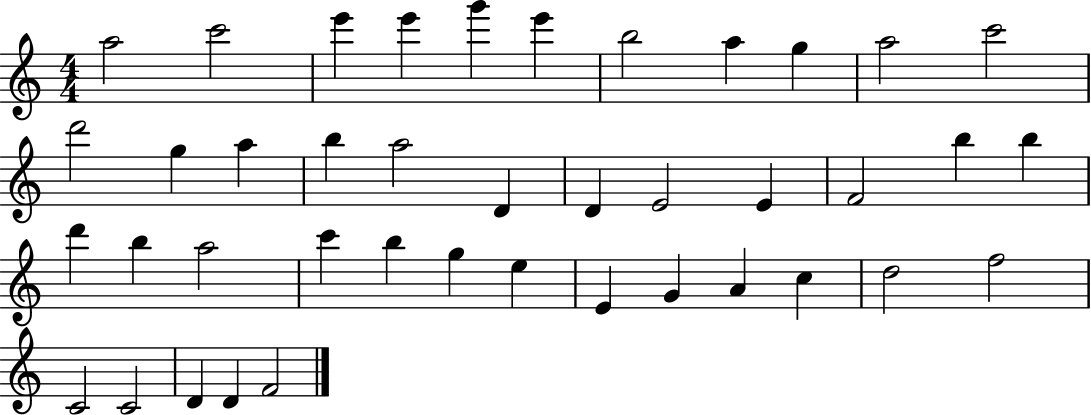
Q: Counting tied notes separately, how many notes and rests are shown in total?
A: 41